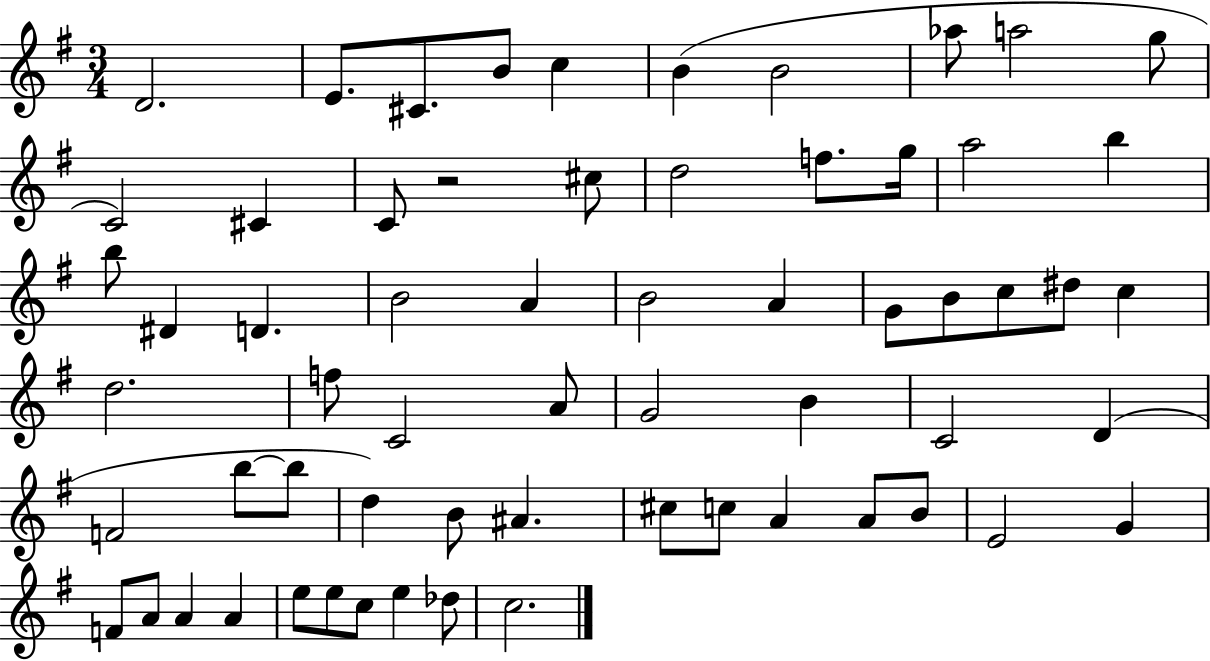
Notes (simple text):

D4/h. E4/e. C#4/e. B4/e C5/q B4/q B4/h Ab5/e A5/h G5/e C4/h C#4/q C4/e R/h C#5/e D5/h F5/e. G5/s A5/h B5/q B5/e D#4/q D4/q. B4/h A4/q B4/h A4/q G4/e B4/e C5/e D#5/e C5/q D5/h. F5/e C4/h A4/e G4/h B4/q C4/h D4/q F4/h B5/e B5/e D5/q B4/e A#4/q. C#5/e C5/e A4/q A4/e B4/e E4/h G4/q F4/e A4/e A4/q A4/q E5/e E5/e C5/e E5/q Db5/e C5/h.